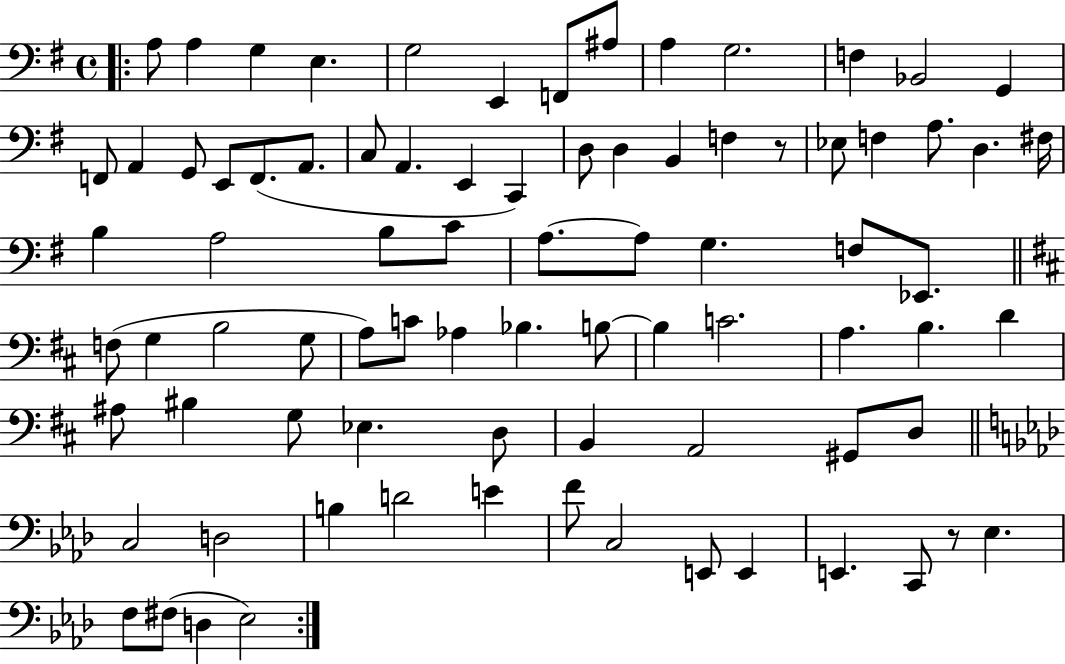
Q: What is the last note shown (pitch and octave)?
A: Eb3